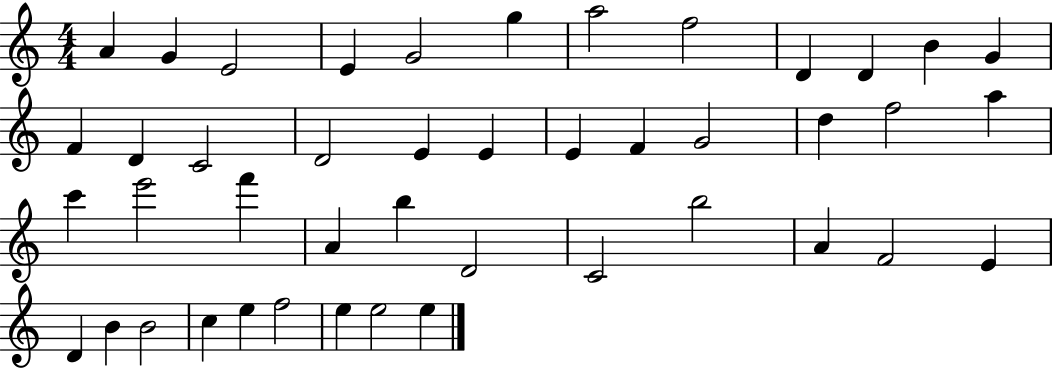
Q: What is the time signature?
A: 4/4